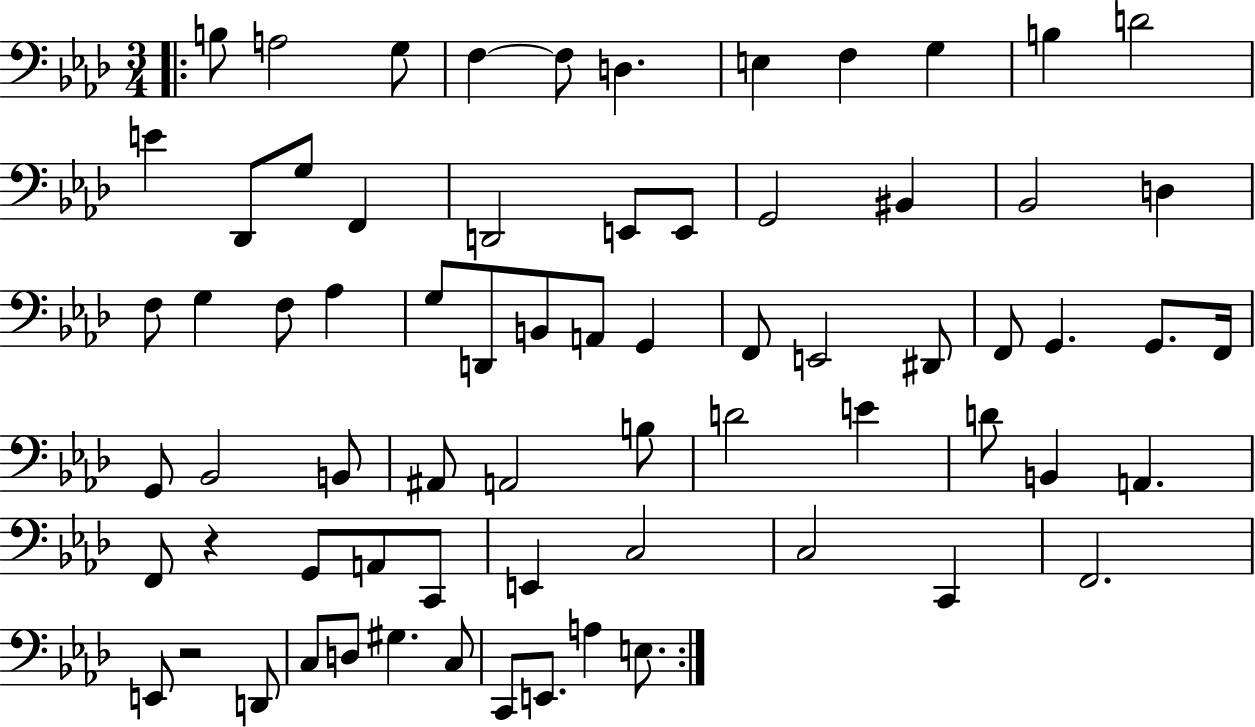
{
  \clef bass
  \numericTimeSignature
  \time 3/4
  \key aes \major
  \repeat volta 2 { \bar ".|:" b8 a2 g8 | f4~ f8 d4. | e4 f4 g4 | b4 d'2 | \break e'4 des,8 g8 f,4 | d,2 e,8 e,8 | g,2 bis,4 | bes,2 d4 | \break f8 g4 f8 aes4 | g8 d,8 b,8 a,8 g,4 | f,8 e,2 dis,8 | f,8 g,4. g,8. f,16 | \break g,8 bes,2 b,8 | ais,8 a,2 b8 | d'2 e'4 | d'8 b,4 a,4. | \break f,8 r4 g,8 a,8 c,8 | e,4 c2 | c2 c,4 | f,2. | \break e,8 r2 d,8 | c8 d8 gis4. c8 | c,8 e,8. a4 e8. | }
}